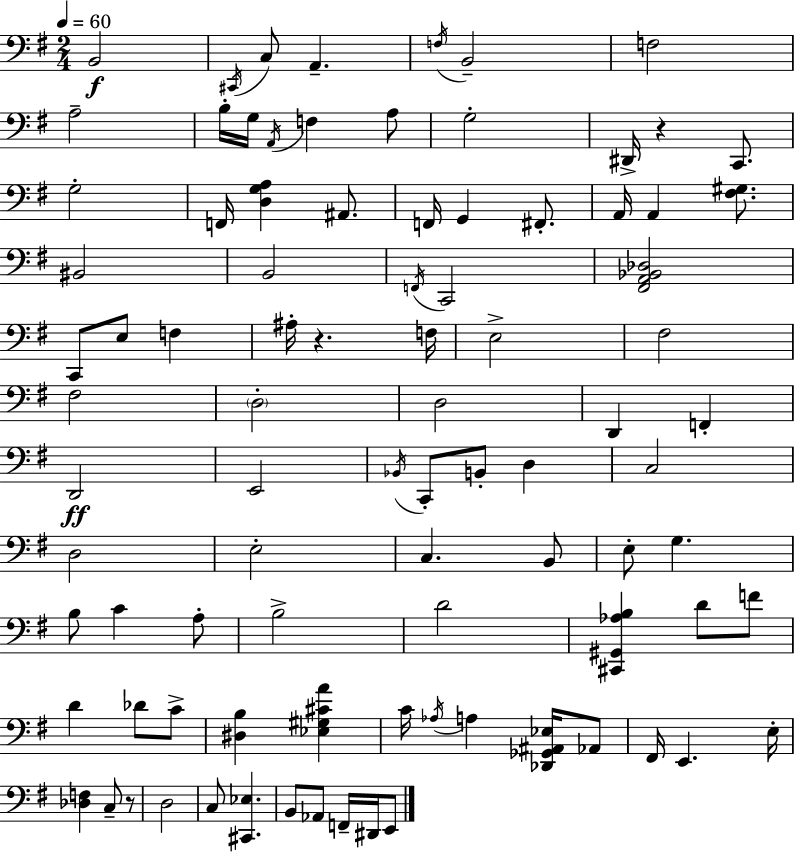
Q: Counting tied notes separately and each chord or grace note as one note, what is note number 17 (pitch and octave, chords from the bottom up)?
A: G3